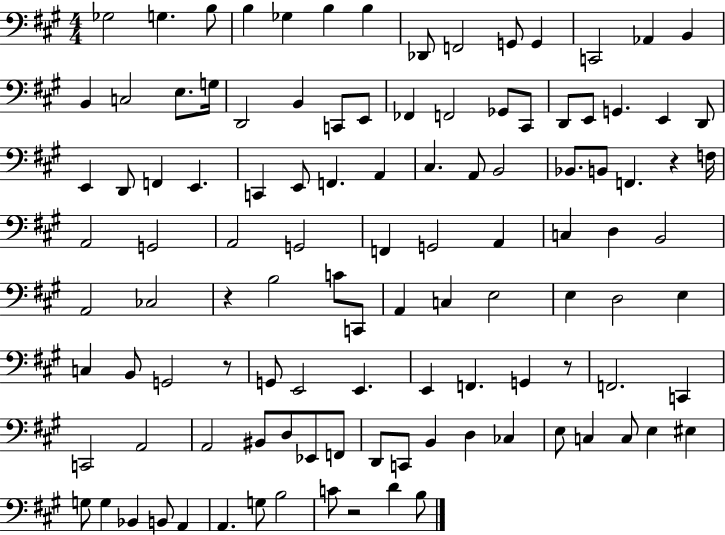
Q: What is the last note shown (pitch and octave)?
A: B3